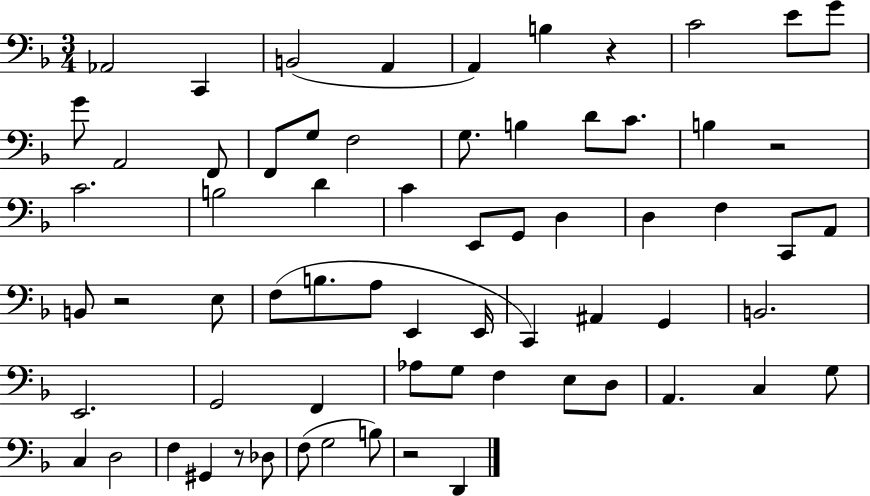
Ab2/h C2/q B2/h A2/q A2/q B3/q R/q C4/h E4/e G4/e G4/e A2/h F2/e F2/e G3/e F3/h G3/e. B3/q D4/e C4/e. B3/q R/h C4/h. B3/h D4/q C4/q E2/e G2/e D3/q D3/q F3/q C2/e A2/e B2/e R/h E3/e F3/e B3/e. A3/e E2/q E2/s C2/q A#2/q G2/q B2/h. E2/h. G2/h F2/q Ab3/e G3/e F3/q E3/e D3/e A2/q. C3/q G3/e C3/q D3/h F3/q G#2/q R/e Db3/e F3/e G3/h B3/e R/h D2/q